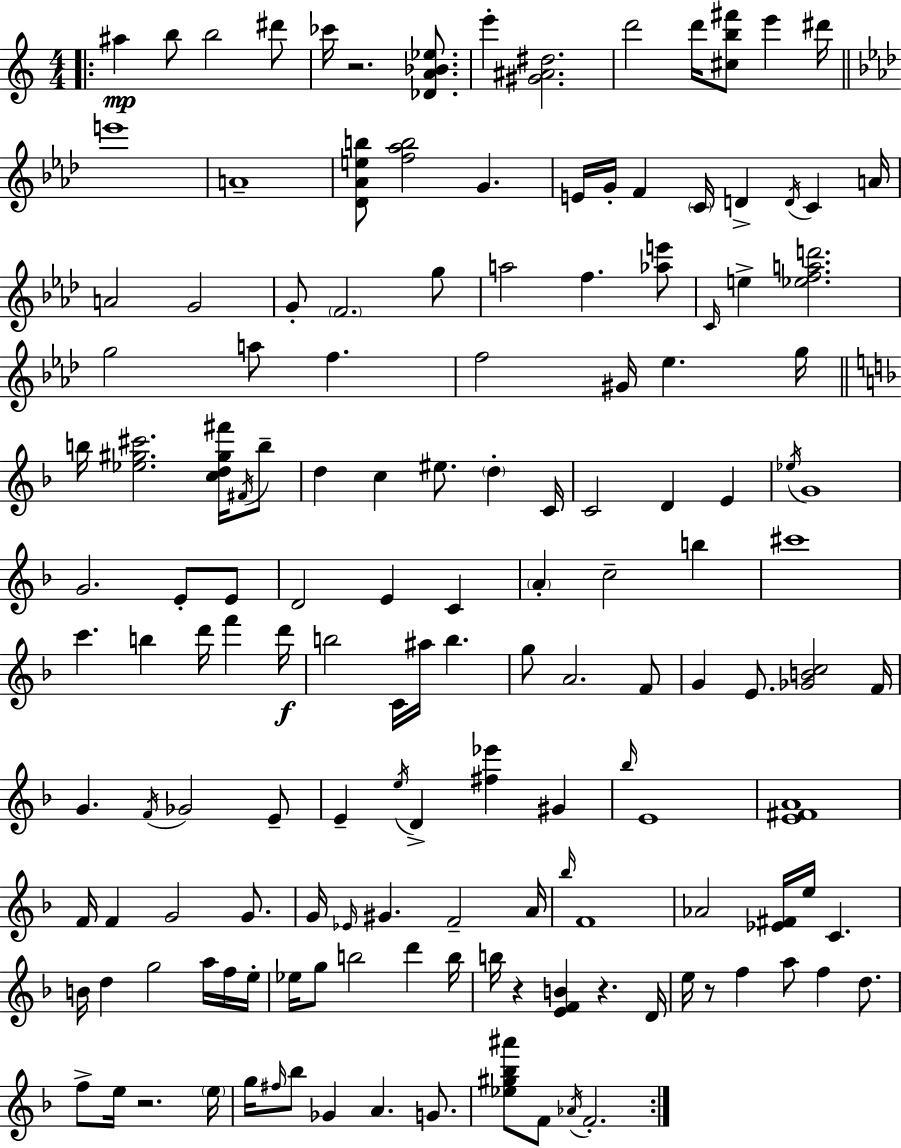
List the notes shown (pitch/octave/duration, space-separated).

A#5/q B5/e B5/h D#6/e Cb6/s R/h. [Db4,A4,Bb4,Eb5]/e. E6/q [G#4,A#4,D#5]/h. D6/h D6/s [C#5,B5,F#6]/e E6/q D#6/s E6/w A4/w [Db4,Ab4,E5,B5]/e [F5,Ab5,B5]/h G4/q. E4/s G4/s F4/q C4/s D4/q {D4/s} C4/q A4/s A4/h G4/h G4/e F4/h. G5/e A5/h F5/q. [Ab5,E6]/e {C4/s} E5/q [Eb5,F5,A5,D6]/h. G5/h A5/e F5/q. F5/h G#4/s Eb5/q. G5/s B5/s [Eb5,G#5,C#6]/h. [C5,D5,G#5,F#6]/s {F#4/s} B5/e D5/q C5/q E#5/e. D5/q C4/s C4/h D4/q E4/q {Eb5/s} G4/w G4/h. E4/e E4/e D4/h E4/q C4/q A4/q C5/h B5/q C#6/w C6/q. B5/q D6/s F6/q D6/s B5/h C4/s A#5/s B5/q. G5/e A4/h. F4/e G4/q E4/e. [Gb4,B4,C5]/h F4/s G4/q. {F4/s} Gb4/h E4/e E4/q {E5/s} D4/q [F#5,Eb6]/q G#4/q {Bb5/s} E4/w [E4,F#4,A4]/w F4/s F4/q G4/h G4/e. G4/s {Eb4/s} G#4/q. F4/h A4/s {Bb5/s} F4/w Ab4/h [Eb4,F#4]/s E5/s C4/q. B4/s D5/q G5/h A5/s F5/s E5/s Eb5/s G5/e B5/h D6/q B5/s B5/s R/q [E4,F4,B4]/q R/q. D4/s E5/s R/e F5/q A5/e F5/q D5/e. F5/e E5/s R/h. E5/s G5/s {F#5/s} Bb5/e Gb4/q A4/q. G4/e. [Eb5,G#5,Bb5,A#6]/e F4/e {Ab4/s} F4/h.